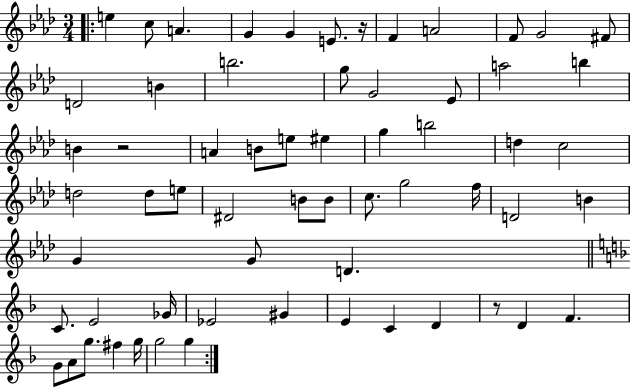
{
  \clef treble
  \numericTimeSignature
  \time 3/4
  \key aes \major
  \repeat volta 2 { \bar ".|:" e''4 c''8 a'4. | g'4 g'4 e'8. r16 | f'4 a'2 | f'8 g'2 fis'8 | \break d'2 b'4 | b''2. | g''8 g'2 ees'8 | a''2 b''4 | \break b'4 r2 | a'4 b'8 e''8 eis''4 | g''4 b''2 | d''4 c''2 | \break d''2 d''8 e''8 | dis'2 b'8 b'8 | c''8. g''2 f''16 | d'2 b'4 | \break g'4 g'8 d'4. | \bar "||" \break \key f \major c'8. e'2 ges'16 | ees'2 gis'4 | e'4 c'4 d'4 | r8 d'4 f'4. | \break g'8 a'8 g''8. fis''4 g''16 | g''2 g''4 | }
}